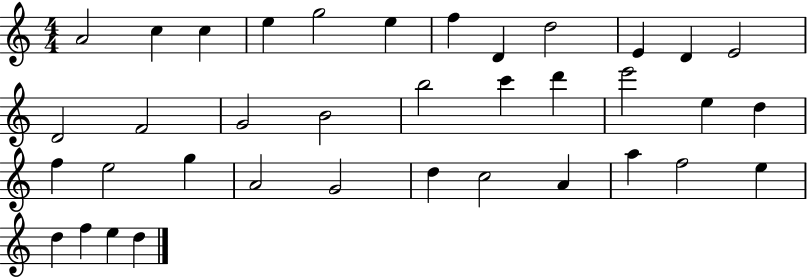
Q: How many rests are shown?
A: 0